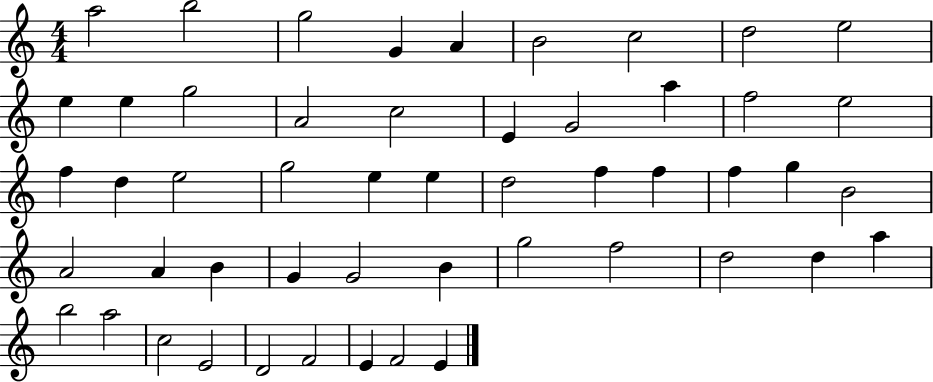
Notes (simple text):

A5/h B5/h G5/h G4/q A4/q B4/h C5/h D5/h E5/h E5/q E5/q G5/h A4/h C5/h E4/q G4/h A5/q F5/h E5/h F5/q D5/q E5/h G5/h E5/q E5/q D5/h F5/q F5/q F5/q G5/q B4/h A4/h A4/q B4/q G4/q G4/h B4/q G5/h F5/h D5/h D5/q A5/q B5/h A5/h C5/h E4/h D4/h F4/h E4/q F4/h E4/q